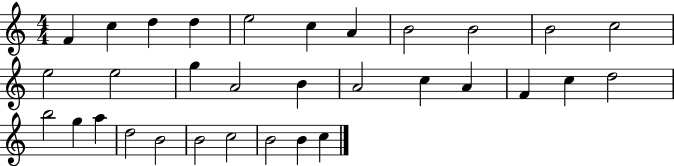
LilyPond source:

{
  \clef treble
  \numericTimeSignature
  \time 4/4
  \key c \major
  f'4 c''4 d''4 d''4 | e''2 c''4 a'4 | b'2 b'2 | b'2 c''2 | \break e''2 e''2 | g''4 a'2 b'4 | a'2 c''4 a'4 | f'4 c''4 d''2 | \break b''2 g''4 a''4 | d''2 b'2 | b'2 c''2 | b'2 b'4 c''4 | \break \bar "|."
}